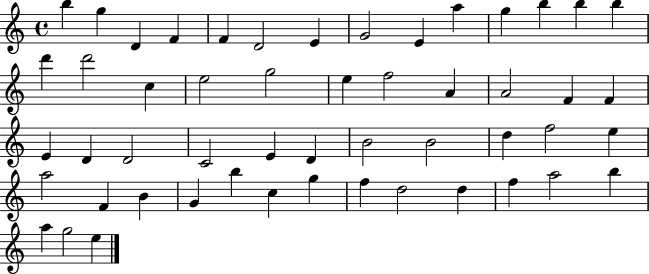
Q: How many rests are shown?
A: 0